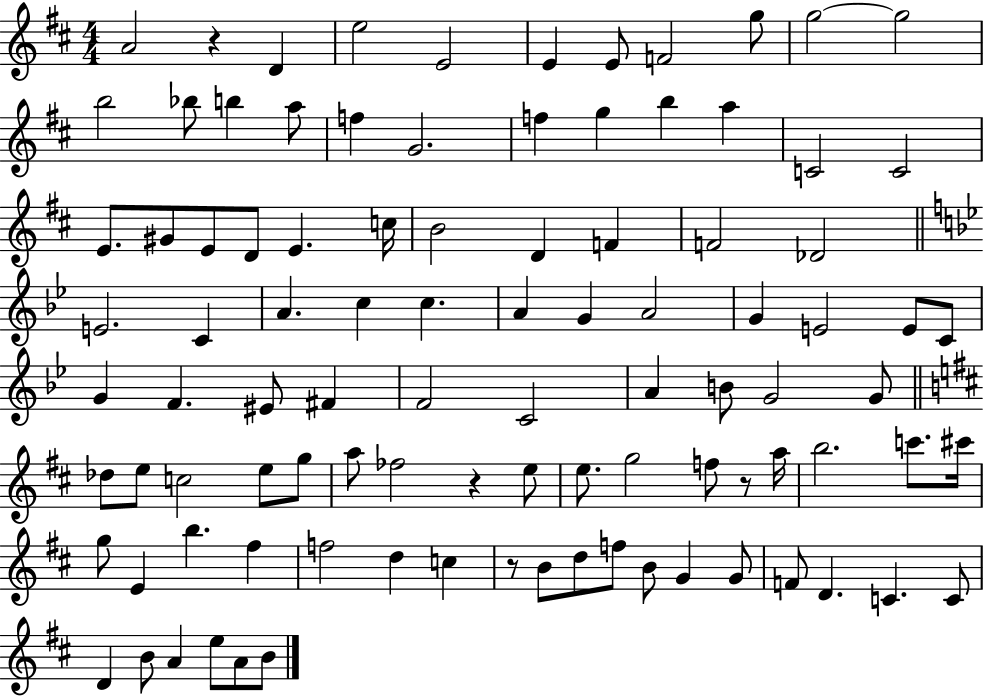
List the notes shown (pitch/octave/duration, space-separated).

A4/h R/q D4/q E5/h E4/h E4/q E4/e F4/h G5/e G5/h G5/h B5/h Bb5/e B5/q A5/e F5/q G4/h. F5/q G5/q B5/q A5/q C4/h C4/h E4/e. G#4/e E4/e D4/e E4/q. C5/s B4/h D4/q F4/q F4/h Db4/h E4/h. C4/q A4/q. C5/q C5/q. A4/q G4/q A4/h G4/q E4/h E4/e C4/e G4/q F4/q. E#4/e F#4/q F4/h C4/h A4/q B4/e G4/h G4/e Db5/e E5/e C5/h E5/e G5/e A5/e Fb5/h R/q E5/e E5/e. G5/h F5/e R/e A5/s B5/h. C6/e. C#6/s G5/e E4/q B5/q. F#5/q F5/h D5/q C5/q R/e B4/e D5/e F5/e B4/e G4/q G4/e F4/e D4/q. C4/q. C4/e D4/q B4/e A4/q E5/e A4/e B4/e